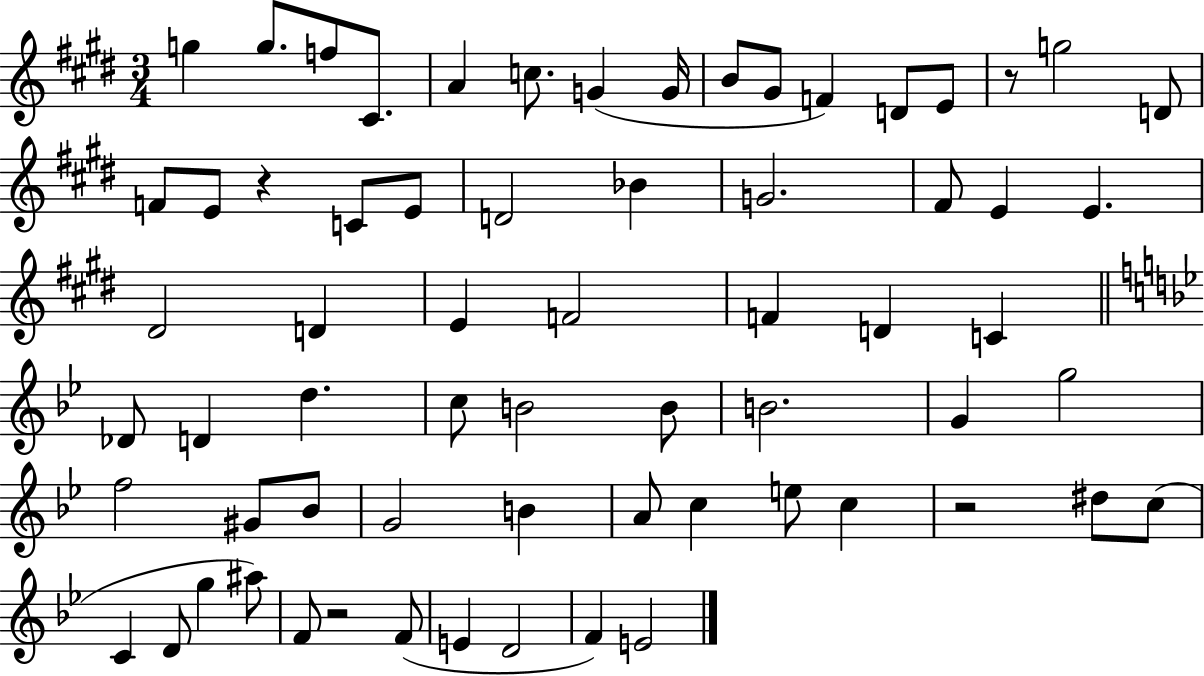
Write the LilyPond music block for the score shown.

{
  \clef treble
  \numericTimeSignature
  \time 3/4
  \key e \major
  g''4 g''8. f''8 cis'8. | a'4 c''8. g'4( g'16 | b'8 gis'8 f'4) d'8 e'8 | r8 g''2 d'8 | \break f'8 e'8 r4 c'8 e'8 | d'2 bes'4 | g'2. | fis'8 e'4 e'4. | \break dis'2 d'4 | e'4 f'2 | f'4 d'4 c'4 | \bar "||" \break \key bes \major des'8 d'4 d''4. | c''8 b'2 b'8 | b'2. | g'4 g''2 | \break f''2 gis'8 bes'8 | g'2 b'4 | a'8 c''4 e''8 c''4 | r2 dis''8 c''8( | \break c'4 d'8 g''4 ais''8) | f'8 r2 f'8( | e'4 d'2 | f'4) e'2 | \break \bar "|."
}